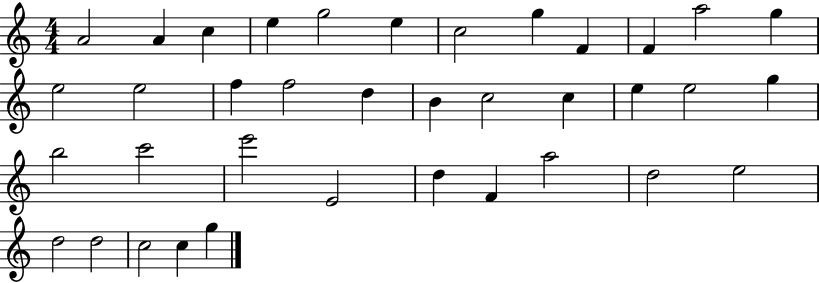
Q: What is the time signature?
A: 4/4